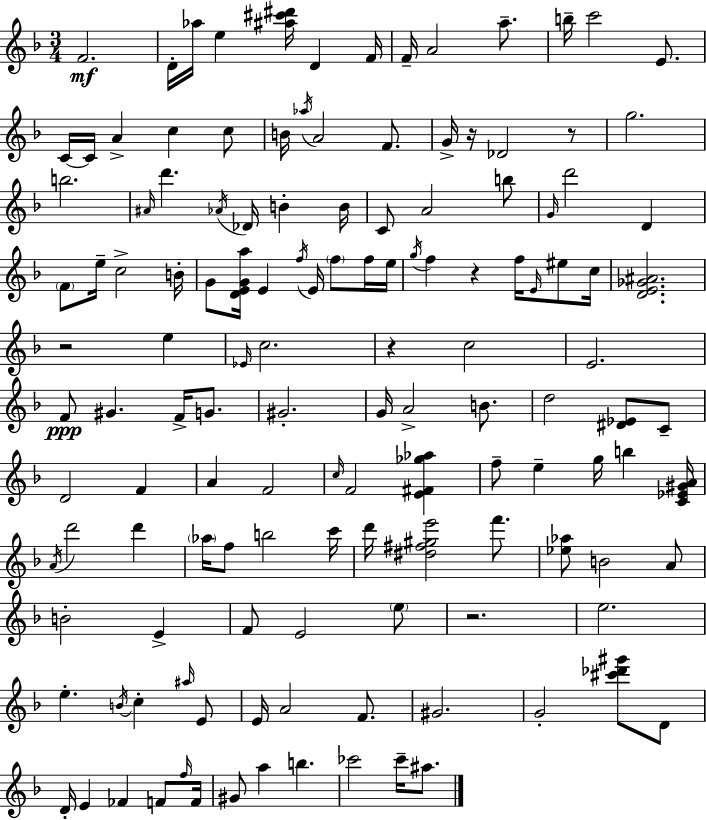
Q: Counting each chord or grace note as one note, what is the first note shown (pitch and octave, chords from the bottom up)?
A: F4